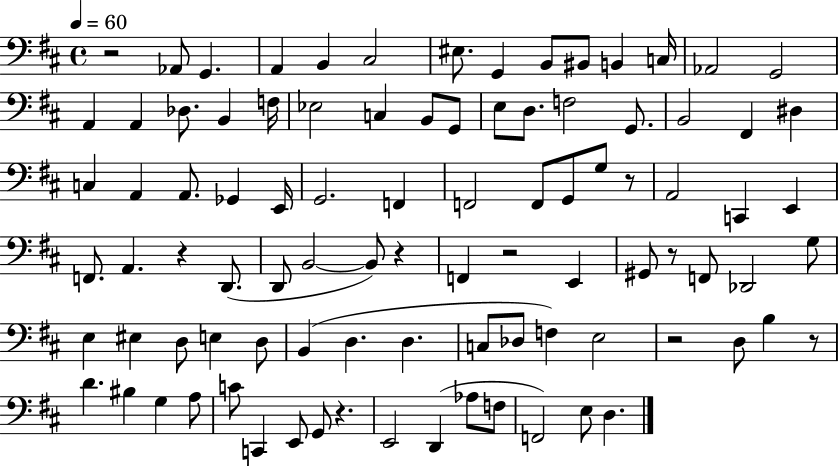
{
  \clef bass
  \time 4/4
  \defaultTimeSignature
  \key d \major
  \tempo 4 = 60
  r2 aes,8 g,4. | a,4 b,4 cis2 | eis8. g,4 b,8 bis,8 b,4 c16 | aes,2 g,2 | \break a,4 a,4 des8. b,4 f16 | ees2 c4 b,8 g,8 | e8 d8. f2 g,8. | b,2 fis,4 dis4 | \break c4 a,4 a,8. ges,4 e,16 | g,2. f,4 | f,2 f,8 g,8 g8 r8 | a,2 c,4 e,4 | \break f,8. a,4. r4 d,8.( | d,8 b,2~ b,8) r4 | f,4 r2 e,4 | gis,8 r8 f,8 des,2 g8 | \break e4 eis4 d8 e4 d8 | b,4( d4. d4. | c8 des8 f4) e2 | r2 d8 b4 r8 | \break d'4. bis4 g4 a8 | c'8 c,4 e,8 g,8 r4. | e,2 d,4( aes8 f8 | f,2) e8 d4. | \break \bar "|."
}